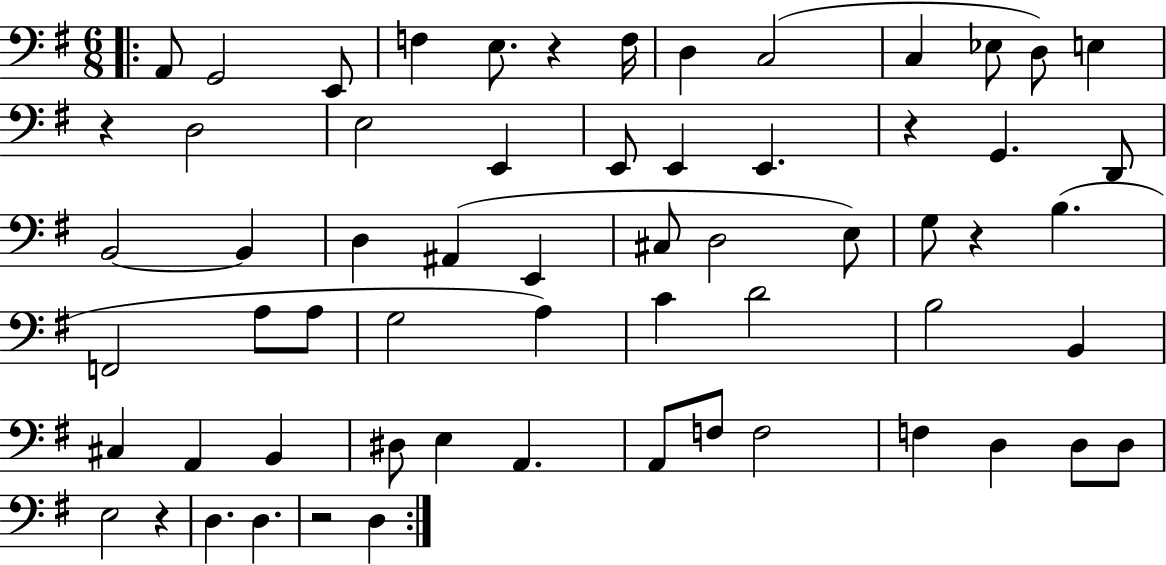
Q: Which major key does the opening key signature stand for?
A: G major